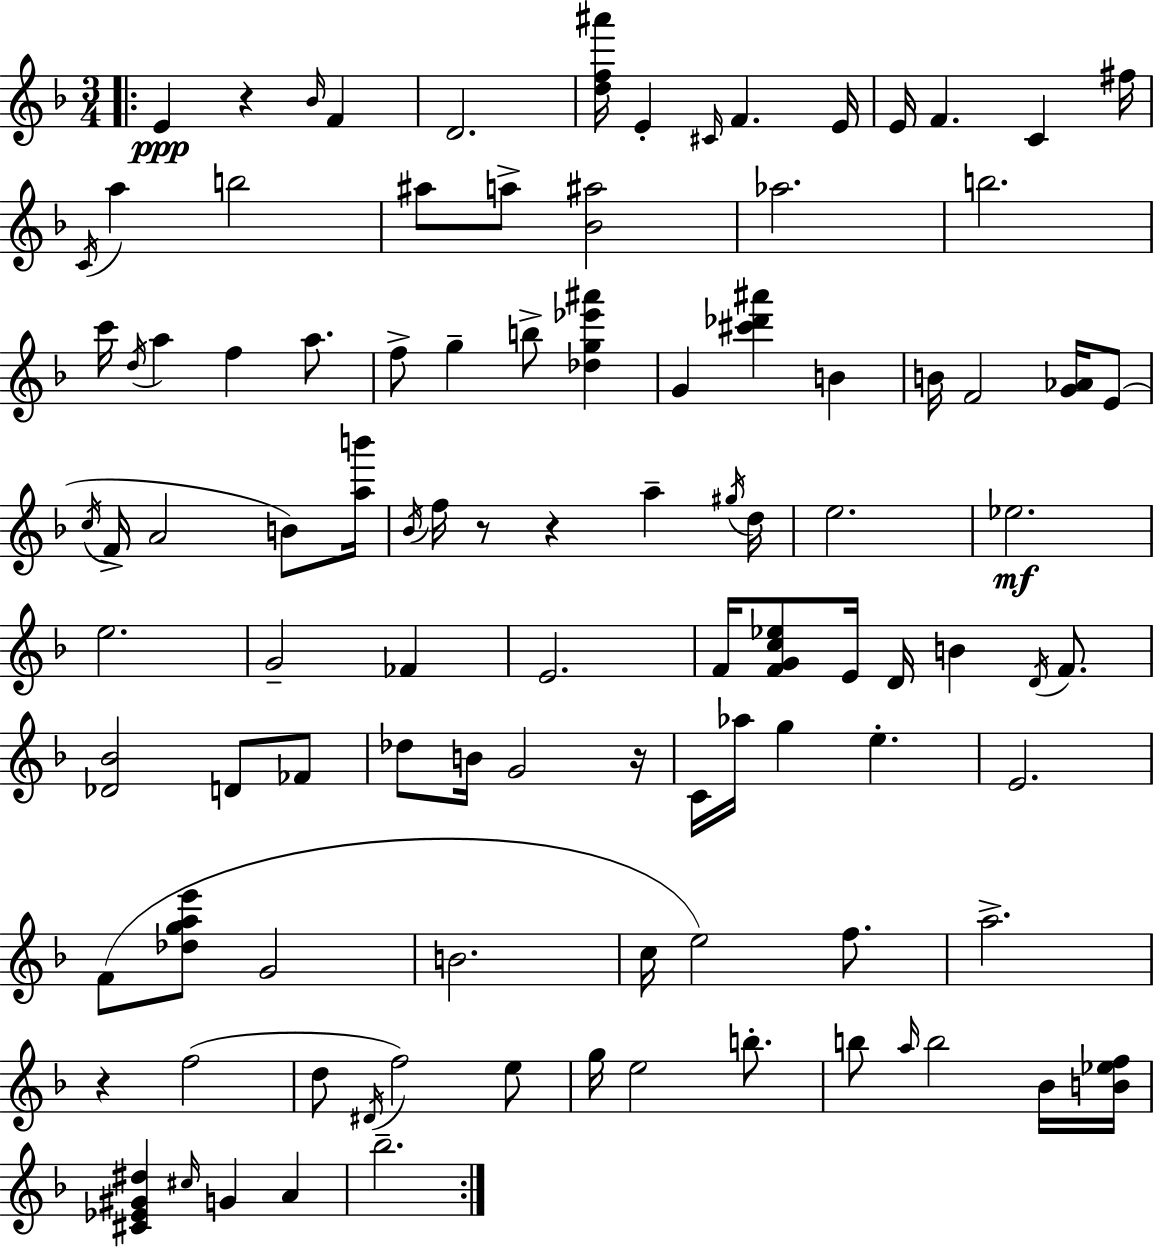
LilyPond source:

{
  \clef treble
  \numericTimeSignature
  \time 3/4
  \key f \major
  \repeat volta 2 { \bar ".|:" e'4\ppp r4 \grace { bes'16 } f'4 | d'2. | <d'' f'' ais'''>16 e'4-. \grace { cis'16 } f'4. e'16 | e'16 f'4. c'4 fis''16 | \break \acciaccatura { c'16 } a''4 b''2 | ais''8 a''8-> <bes' ais''>2 | aes''2. | b''2. | \break c'''16 \acciaccatura { d''16 } a''4 f''4 a''8. | f''8-> g''4-- b''8-> <des'' g'' ees''' ais'''>4 | g'4 <cis''' des''' ais'''>4 b'4 | b'16 f'2 <g' aes'>16 e'8( | \break \acciaccatura { c''16 } f'16-> a'2 b'8) <a'' b'''>16 | \acciaccatura { bes'16 } f''16 r8 r4 a''4-- \acciaccatura { gis''16 } d''16 | e''2. | ees''2.\mf | \break e''2. | g'2-- fes'4 | e'2. | f'16 <f' g' c'' ees''>8 e'16 d'16 b'4 \acciaccatura { d'16 } f'8. | \break <des' bes'>2 d'8 fes'8 | des''8 b'16 g'2 r16 | c'16 aes''16 g''4 e''4.-. | e'2. | \break f'8( <des'' g'' a'' e'''>8 g'2 | b'2. | c''16 e''2) f''8. | a''2.-> | \break r4 f''2( | d''8 \acciaccatura { dis'16 } f''2) e''8 | g''16 e''2 b''8.-. | b''8 \grace { a''16 } b''2 bes'16 <b' ees'' f''>16 | \break <cis' ees' gis' dis''>4 \grace { cis''16 } g'4 a'4 | bes''2.-- | }
}